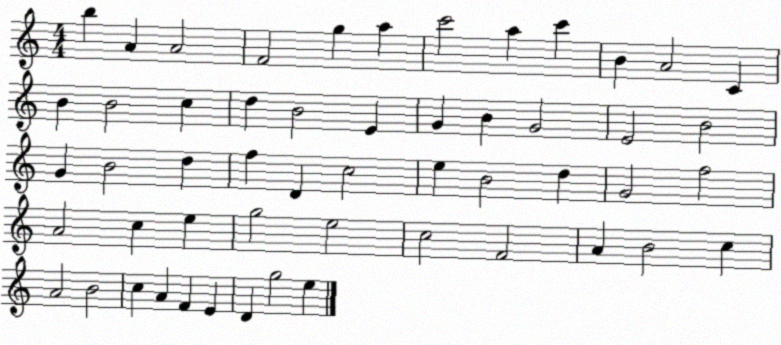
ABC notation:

X:1
T:
M:4/4
L:1/8
K:C
b2 A2 A4 | F4 g2 a2 | c'4 a2 c'2 | B2 A4 C2 |
B2 B4 c2 | d2 B4 E2 | G2 B2 G4 | E4 B4 |
G2 B4 d2 | f2 D2 c4 | e2 B4 d2 | G4 f4 |
A4 c2 e2 | g4 e4 | c4 F4 | A2 B4 c2 |
A4 B4 | c2 A2 F2 E2 | D2 g4 e2 |]